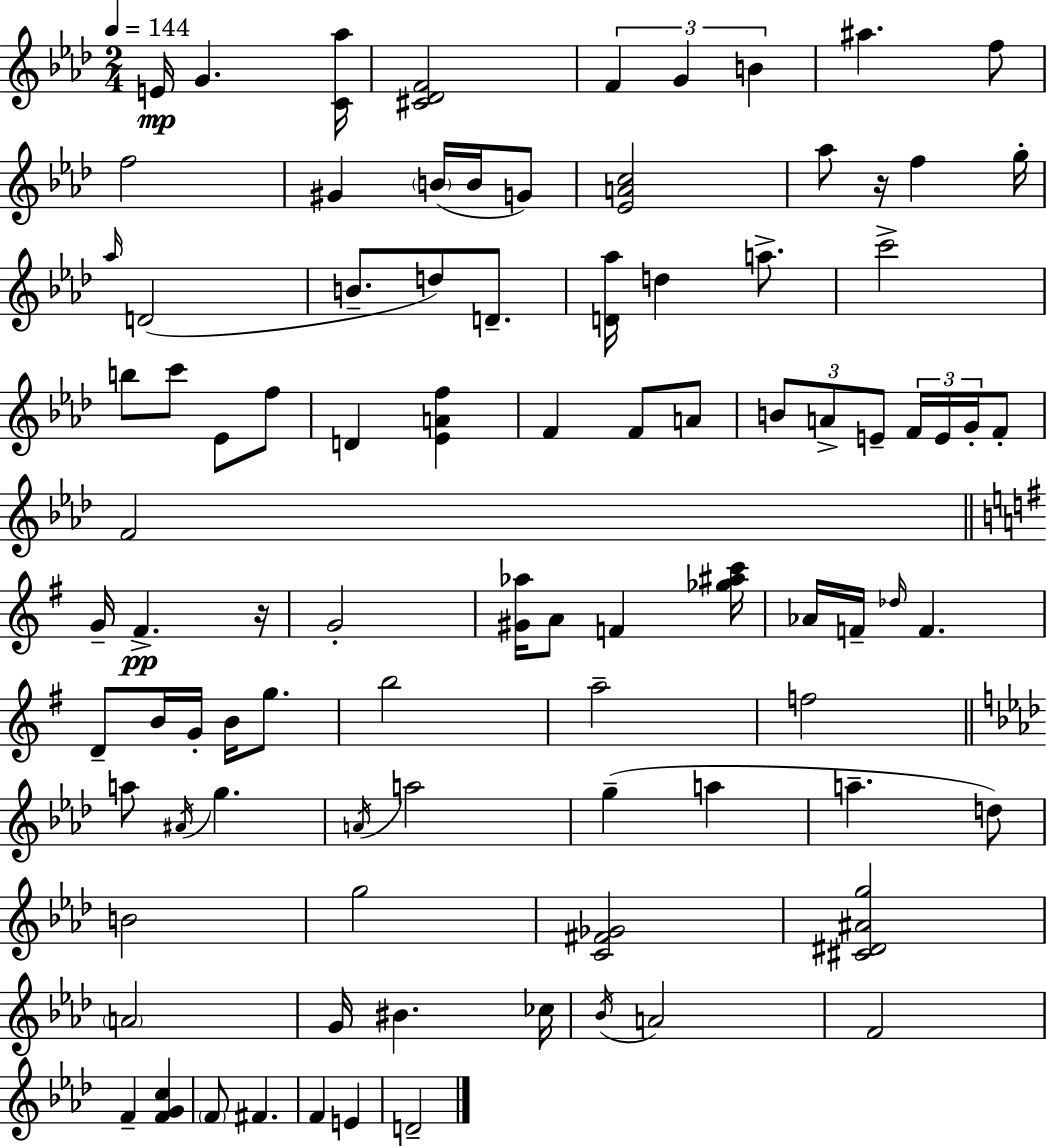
X:1
T:
M:2/4
L:1/8
Q:1/4=144
K:Fm
!mp!=E/2 G3 [Ca]/2 | [^CDF]4 | (3F2 G2 =B2 | ^a3 f |
f4 | ^G2 (=B/2 =B/2 =G) | [E=Ac]4 | a z/2 f2 .g/2 |
{a/2} (=D4 | !tenuto!=B3/2 =d) !tenuto!=D3/2 | [=Da]/2 =d2 !accent!=a3/2 | !accent!c'4 |
=b c' E f | =D2 [E=Af]2 | F2 F =A | (3=B !accent!=A !tenuto!=E (3F/2 =E/2 .G/2 .F |
F4 ||
K:Em
!tenuto!G/2 !pp!!accent!F3 z/2 | .G4 | [^G_a]/2 =A =F2 [_g^ac']/2 | _A/2 !tenuto!=F/2 {_d/2} =F3 |
!tenuto!D B/2 .G/2 B/2 g3/2 | b4 | !tenuto!a4 | =f4 ||
K:Ab
=a {/^A/2} g3 | {/=A/2} =a4 | (!tenuto!g2 =a2 | !tenuto!=a3 =d) |
=B4 | g4 | [C^F_G]4 | [^C^D^Ag]4 |
=A4 | G/2 ^B3 _c/2 | {/B/2} =A4 | F4 |
!tenuto!F2 [FGc]2 | F ^F3 | F2 =E2 | !tenuto!=D4 |]